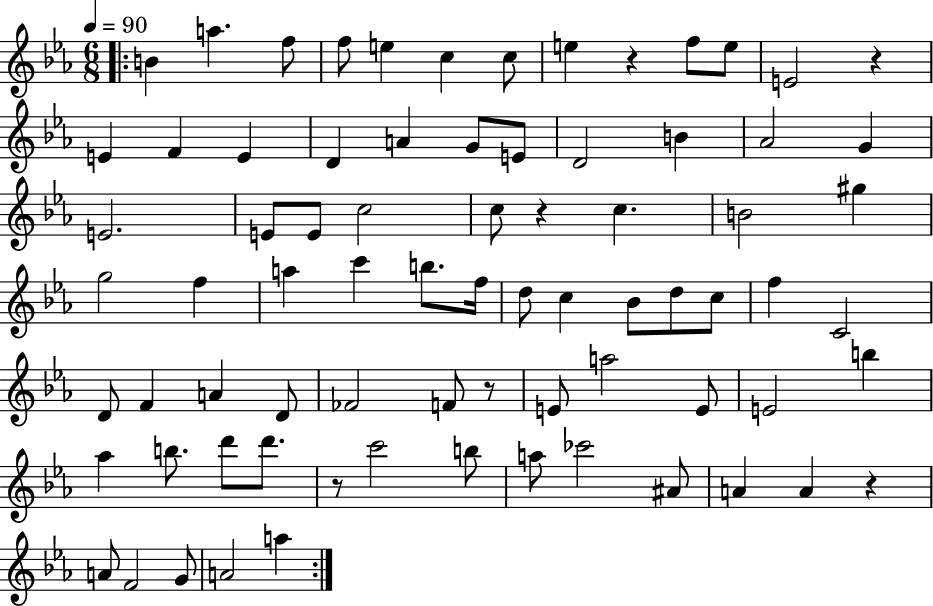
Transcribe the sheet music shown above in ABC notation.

X:1
T:
M:6/8
L:1/8
Q:1/4=90
K:Eb
|: =B2 =a3 f | f =e2 c2 c | =e2 z2 f =e | =E4 z2 |
=E2 F2 =E2 | D2 =A2 G =E | D4 =B2 | A4 G2 |
=E6 | =E =E c4 | c z2 c3 | =B4 ^g2 |
g4 f2 | =a2 c'2 =b3/2 f/2 | d c2 B d c | f2 C4 |
D F2 =A2 D | _F4 =F z | =E =a4 =E | =E4 =b2 |
a2 =b3/2 d' d'3/2 | z c'4 =b | =a _c'4 ^A | =A2 =A2 z2 |
=A F4 G | =A4 =a2 :|